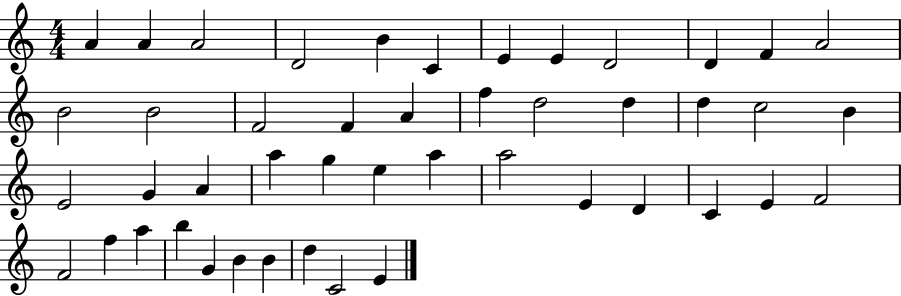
{
  \clef treble
  \numericTimeSignature
  \time 4/4
  \key c \major
  a'4 a'4 a'2 | d'2 b'4 c'4 | e'4 e'4 d'2 | d'4 f'4 a'2 | \break b'2 b'2 | f'2 f'4 a'4 | f''4 d''2 d''4 | d''4 c''2 b'4 | \break e'2 g'4 a'4 | a''4 g''4 e''4 a''4 | a''2 e'4 d'4 | c'4 e'4 f'2 | \break f'2 f''4 a''4 | b''4 g'4 b'4 b'4 | d''4 c'2 e'4 | \bar "|."
}